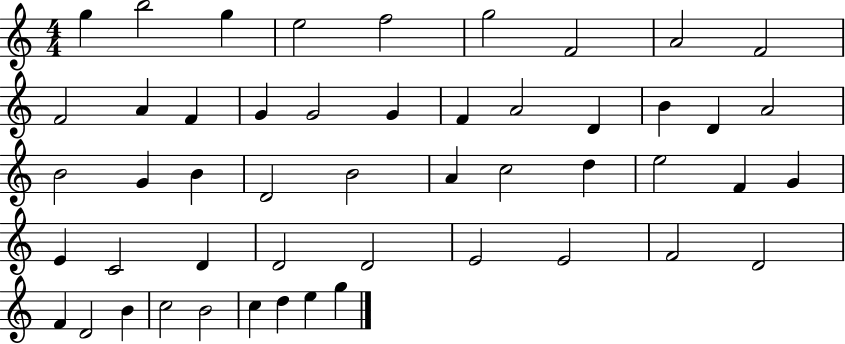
{
  \clef treble
  \numericTimeSignature
  \time 4/4
  \key c \major
  g''4 b''2 g''4 | e''2 f''2 | g''2 f'2 | a'2 f'2 | \break f'2 a'4 f'4 | g'4 g'2 g'4 | f'4 a'2 d'4 | b'4 d'4 a'2 | \break b'2 g'4 b'4 | d'2 b'2 | a'4 c''2 d''4 | e''2 f'4 g'4 | \break e'4 c'2 d'4 | d'2 d'2 | e'2 e'2 | f'2 d'2 | \break f'4 d'2 b'4 | c''2 b'2 | c''4 d''4 e''4 g''4 | \bar "|."
}